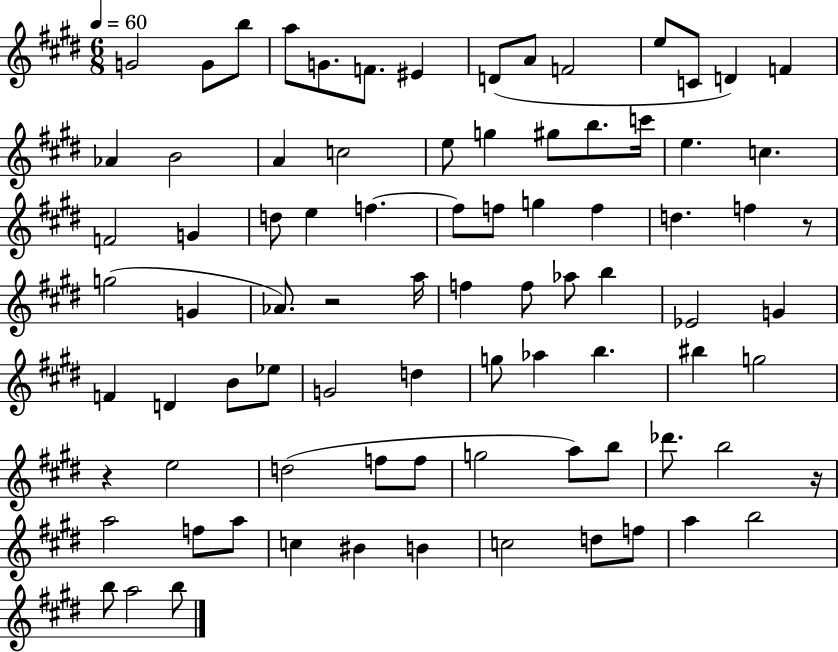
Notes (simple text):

G4/h G4/e B5/e A5/e G4/e. F4/e. E#4/q D4/e A4/e F4/h E5/e C4/e D4/q F4/q Ab4/q B4/h A4/q C5/h E5/e G5/q G#5/e B5/e. C6/s E5/q. C5/q. F4/h G4/q D5/e E5/q F5/q. F5/e F5/e G5/q F5/q D5/q. F5/q R/e G5/h G4/q Ab4/e. R/h A5/s F5/q F5/e Ab5/e B5/q Eb4/h G4/q F4/q D4/q B4/e Eb5/e G4/h D5/q G5/e Ab5/q B5/q. B#5/q G5/h R/q E5/h D5/h F5/e F5/e G5/h A5/e B5/e Db6/e. B5/h R/s A5/h F5/e A5/e C5/q B#4/q B4/q C5/h D5/e F5/e A5/q B5/h B5/e A5/h B5/e